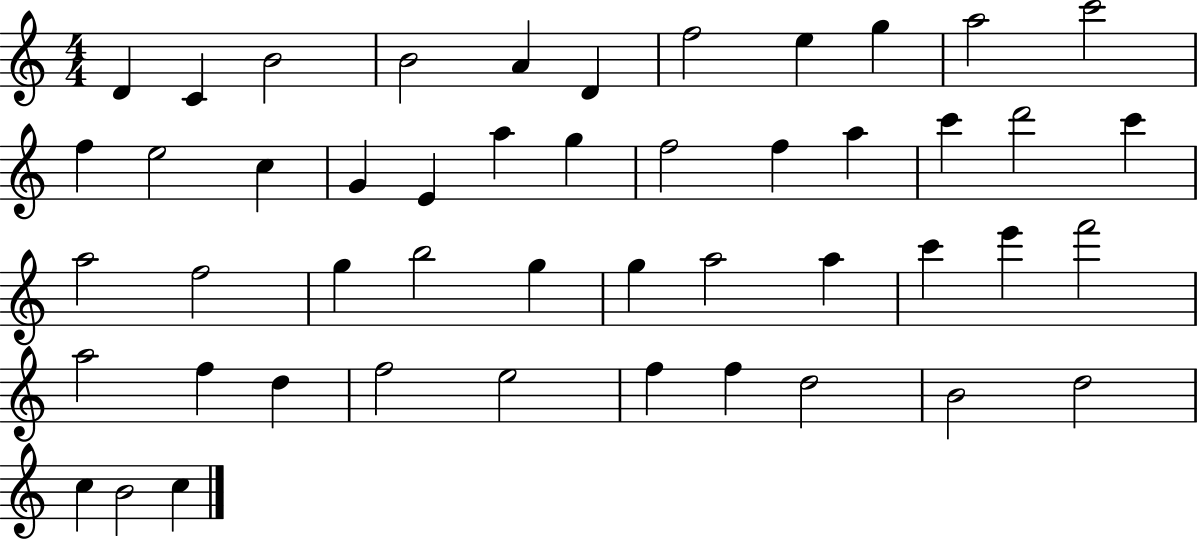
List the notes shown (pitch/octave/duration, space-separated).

D4/q C4/q B4/h B4/h A4/q D4/q F5/h E5/q G5/q A5/h C6/h F5/q E5/h C5/q G4/q E4/q A5/q G5/q F5/h F5/q A5/q C6/q D6/h C6/q A5/h F5/h G5/q B5/h G5/q G5/q A5/h A5/q C6/q E6/q F6/h A5/h F5/q D5/q F5/h E5/h F5/q F5/q D5/h B4/h D5/h C5/q B4/h C5/q